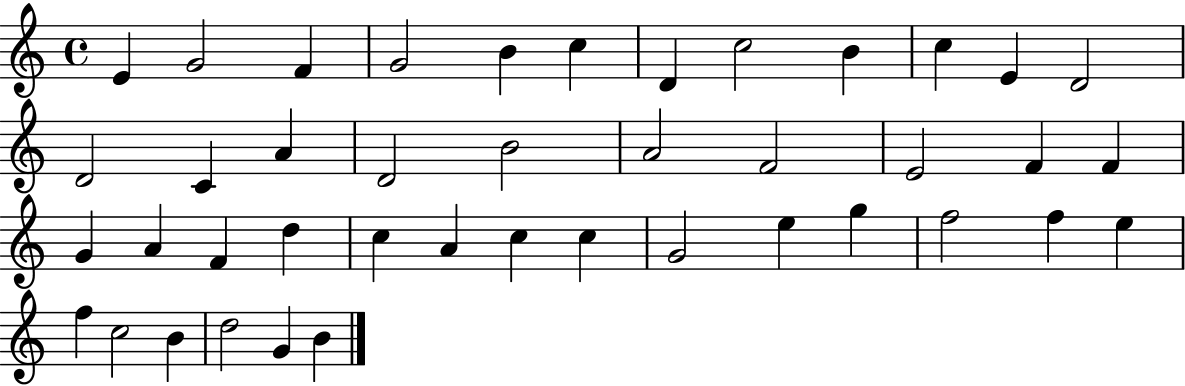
{
  \clef treble
  \time 4/4
  \defaultTimeSignature
  \key c \major
  e'4 g'2 f'4 | g'2 b'4 c''4 | d'4 c''2 b'4 | c''4 e'4 d'2 | \break d'2 c'4 a'4 | d'2 b'2 | a'2 f'2 | e'2 f'4 f'4 | \break g'4 a'4 f'4 d''4 | c''4 a'4 c''4 c''4 | g'2 e''4 g''4 | f''2 f''4 e''4 | \break f''4 c''2 b'4 | d''2 g'4 b'4 | \bar "|."
}